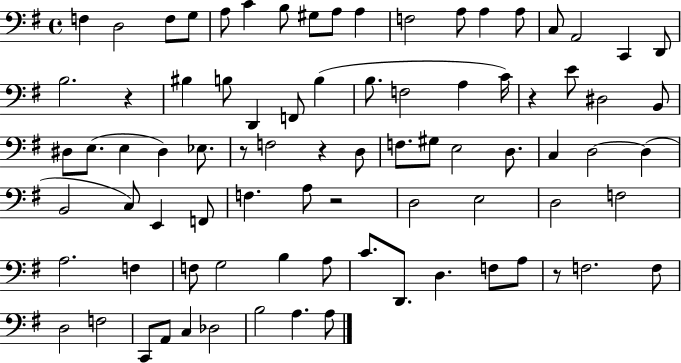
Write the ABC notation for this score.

X:1
T:
M:C
L:1/8
K:G clef=bass
=F,2 D,4 =F, G, | A, C2 B, ^G, A, A,2 | =F,4 A, A,2 A, | C, A,,4 C,,2 D,, |
B,6 z2 | ^B,2 =B, D,,2 =F,, (=B,2 | B,3/2 =F,4 A,2 C/2) | z2 E ^D,4 B,, |
^D, (E,3/2 E,2 ^D,2) _E,3/2 | z =F,4 z2 D, | =F,3/2 ^G, E,4 D,3/2 | C,2 D,4- (D,2 |
B,,4 C,) E,,2 =F,, | =F,3 A, z4 | D,4 E,4 | D,4 =F,4 |
A,6 =F,2 | =F, G,4 B,2 A, | C3/2 D,,3/2 D,3 =F, A, | z =F,6 =F, |
D,4 =F,4 | C,, A,, C,2 _D,4 | B,4 A,3 A, |]